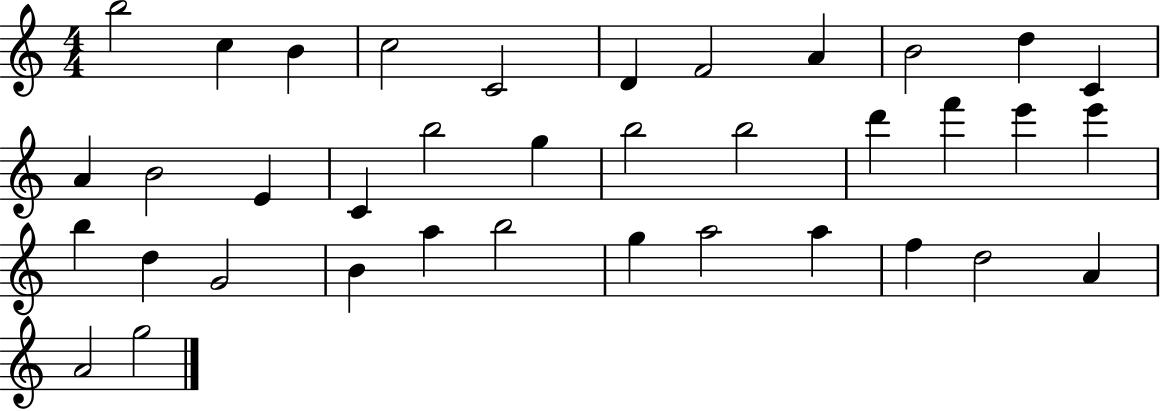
B5/h C5/q B4/q C5/h C4/h D4/q F4/h A4/q B4/h D5/q C4/q A4/q B4/h E4/q C4/q B5/h G5/q B5/h B5/h D6/q F6/q E6/q E6/q B5/q D5/q G4/h B4/q A5/q B5/h G5/q A5/h A5/q F5/q D5/h A4/q A4/h G5/h